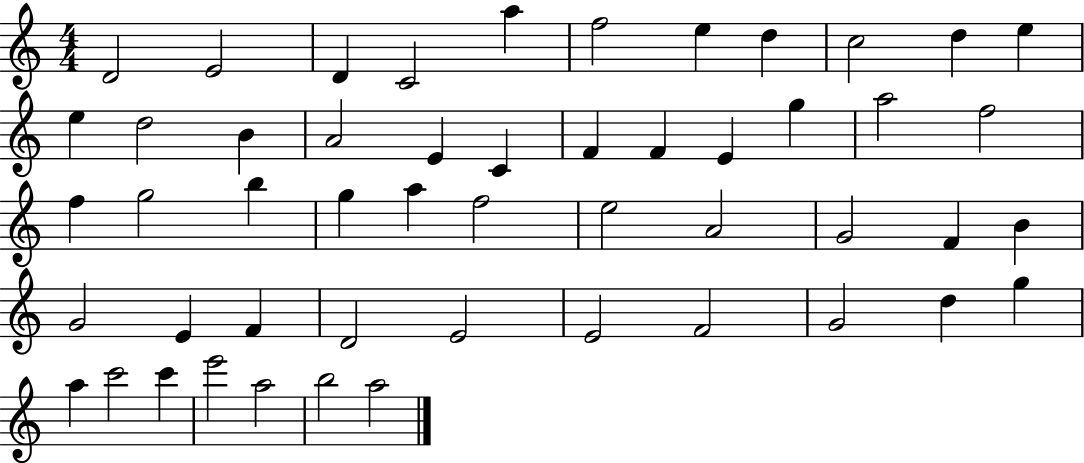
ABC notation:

X:1
T:
M:4/4
L:1/8
K:C
D4 E4 | D2 C4 a2 | f4 e2 d2 | c4 d2 e2 |
e2 d4 B2 | A4 E2 C2 | F2 F2 E2 g2 | a4 f4 |
f2 g4 b2 | g2 a2 f4 | e4 A4 | G4 F2 B2 |
G4 E2 F2 | D4 E4 | E4 F4 | G4 d2 g2 |
a2 c'4 c'2 | e'4 a4 | b4 a4 |]